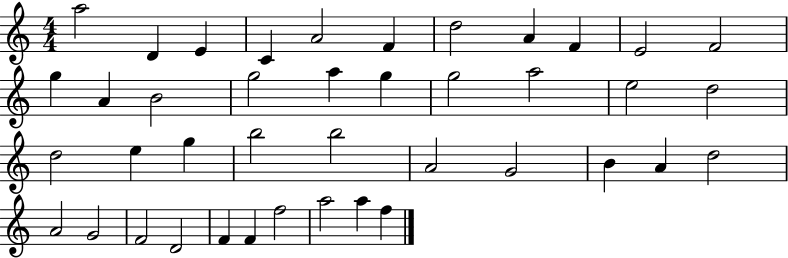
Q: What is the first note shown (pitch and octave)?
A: A5